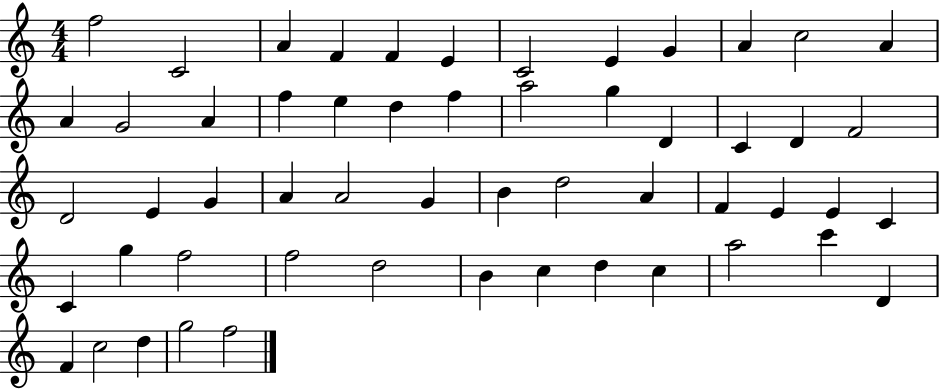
X:1
T:
M:4/4
L:1/8
K:C
f4 C4 | A2 F2 F2 E2 | C4 E2 G2 | A2 c4 A2 |
A2 G4 A2 | f2 e2 d2 f2 | a4 g2 D2 | C2 D2 F4 |
D4 E2 G2 | A2 A4 G2 | B2 d4 A2 | F2 E2 E2 C2 |
C2 g2 f4 | f4 d4 | B2 c2 d2 c2 | a4 c'2 D2 |
F2 c4 d2 | g4 f4 |]